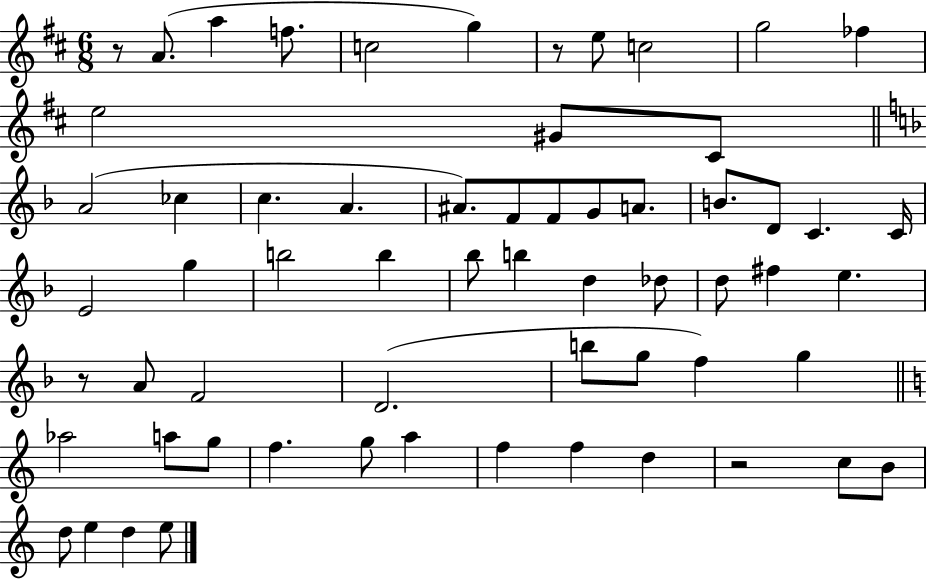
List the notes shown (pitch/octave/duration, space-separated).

R/e A4/e. A5/q F5/e. C5/h G5/q R/e E5/e C5/h G5/h Fb5/q E5/h G#4/e C#4/e A4/h Cb5/q C5/q. A4/q. A#4/e. F4/e F4/e G4/e A4/e. B4/e. D4/e C4/q. C4/s E4/h G5/q B5/h B5/q Bb5/e B5/q D5/q Db5/e D5/e F#5/q E5/q. R/e A4/e F4/h D4/h. B5/e G5/e F5/q G5/q Ab5/h A5/e G5/e F5/q. G5/e A5/q F5/q F5/q D5/q R/h C5/e B4/e D5/e E5/q D5/q E5/e